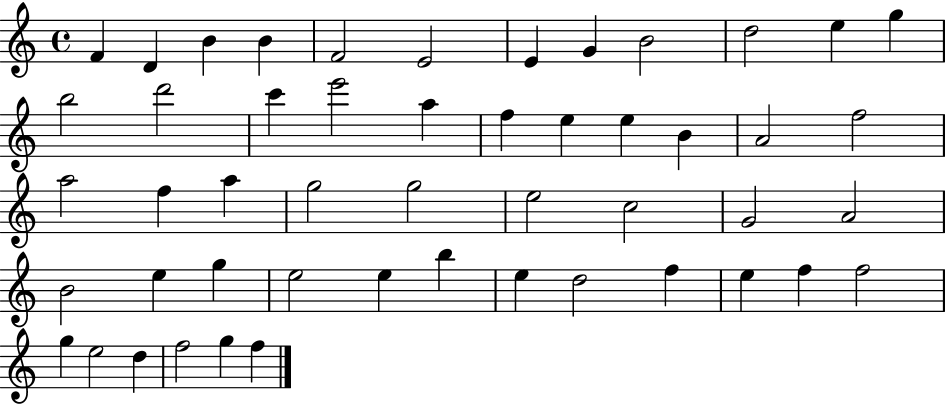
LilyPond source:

{
  \clef treble
  \time 4/4
  \defaultTimeSignature
  \key c \major
  f'4 d'4 b'4 b'4 | f'2 e'2 | e'4 g'4 b'2 | d''2 e''4 g''4 | \break b''2 d'''2 | c'''4 e'''2 a''4 | f''4 e''4 e''4 b'4 | a'2 f''2 | \break a''2 f''4 a''4 | g''2 g''2 | e''2 c''2 | g'2 a'2 | \break b'2 e''4 g''4 | e''2 e''4 b''4 | e''4 d''2 f''4 | e''4 f''4 f''2 | \break g''4 e''2 d''4 | f''2 g''4 f''4 | \bar "|."
}